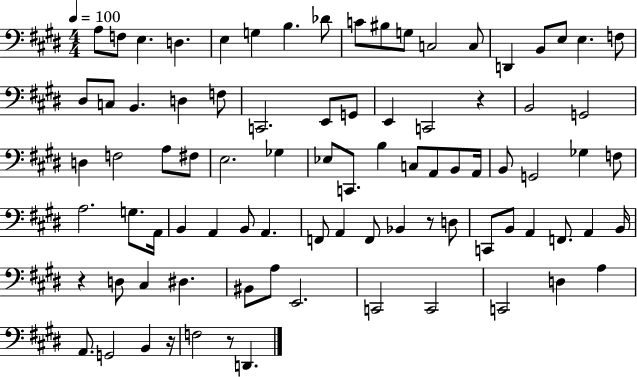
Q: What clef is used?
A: bass